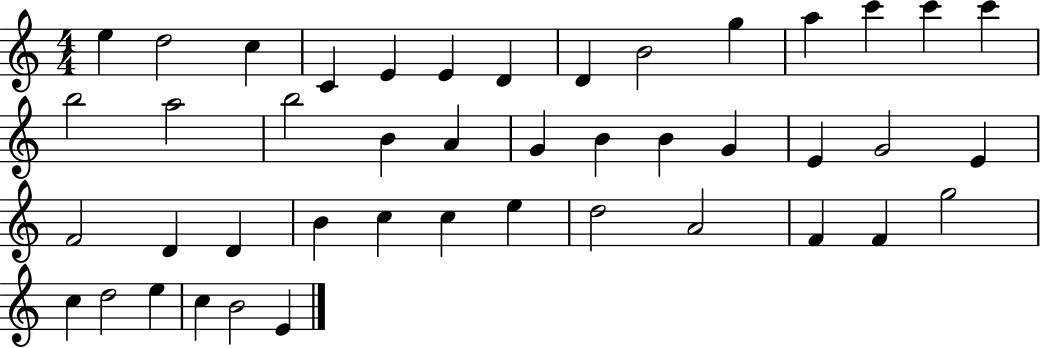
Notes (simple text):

E5/q D5/h C5/q C4/q E4/q E4/q D4/q D4/q B4/h G5/q A5/q C6/q C6/q C6/q B5/h A5/h B5/h B4/q A4/q G4/q B4/q B4/q G4/q E4/q G4/h E4/q F4/h D4/q D4/q B4/q C5/q C5/q E5/q D5/h A4/h F4/q F4/q G5/h C5/q D5/h E5/q C5/q B4/h E4/q